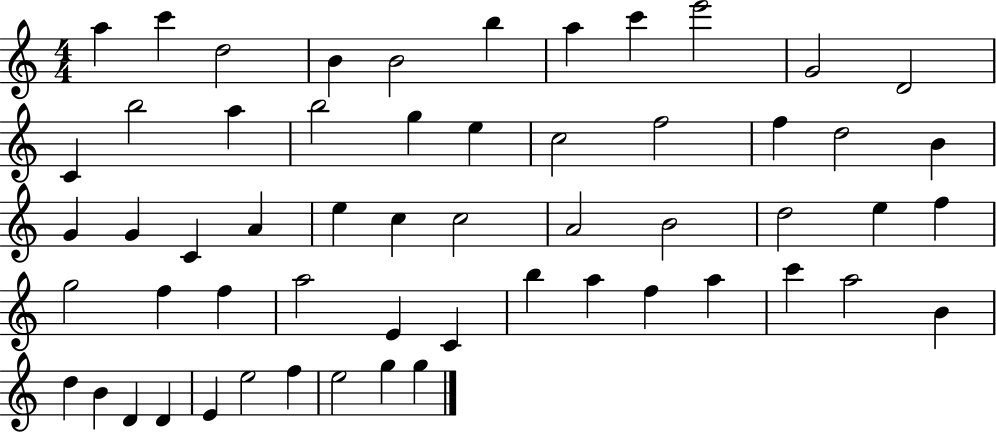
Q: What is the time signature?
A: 4/4